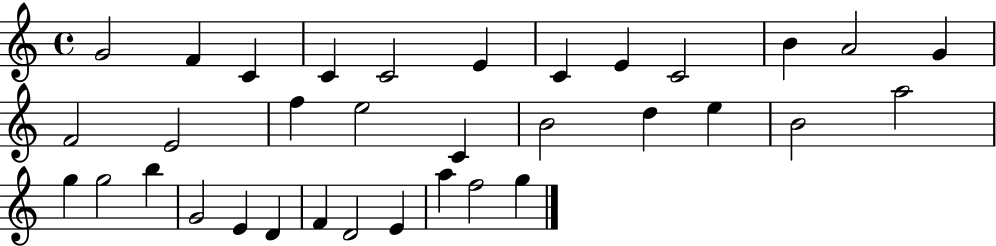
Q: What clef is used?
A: treble